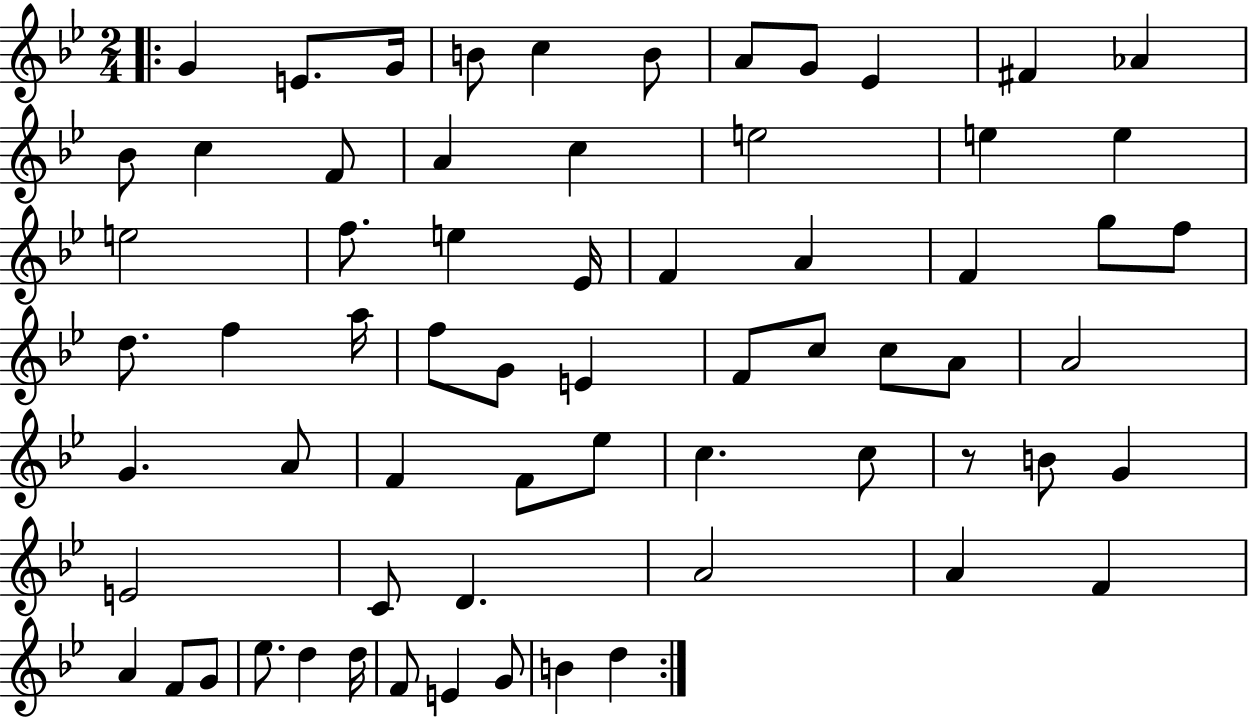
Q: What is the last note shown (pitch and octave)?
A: D5